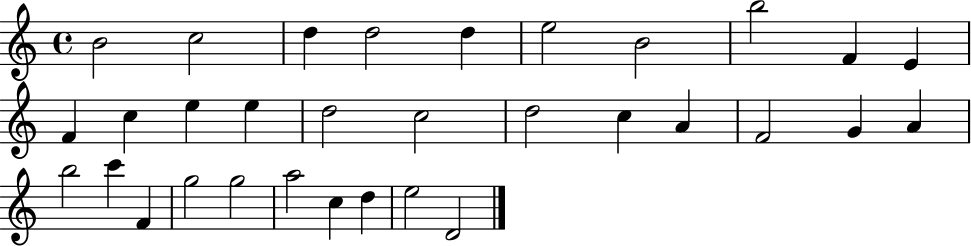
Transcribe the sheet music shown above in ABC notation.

X:1
T:
M:C
L:1/8
K:C
B4 c4 | d2 d4 d2 | e4 B4 | b4 F2 E2 |
F2 c2 e2 e2 | d4 c4 | d4 c2 A2 | F4 G2 A2 |
b4 c'2 F2 | g4 g4 | a4 c2 d2 | e4 D4 |]